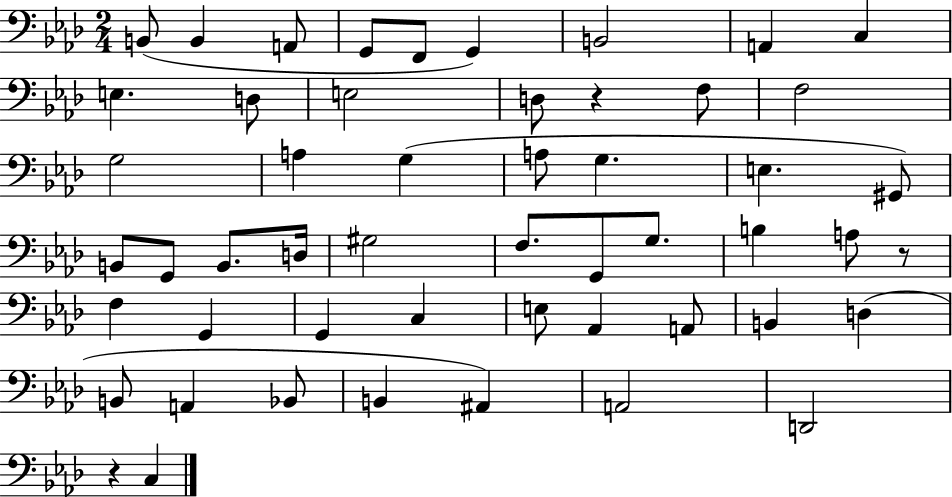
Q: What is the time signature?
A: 2/4